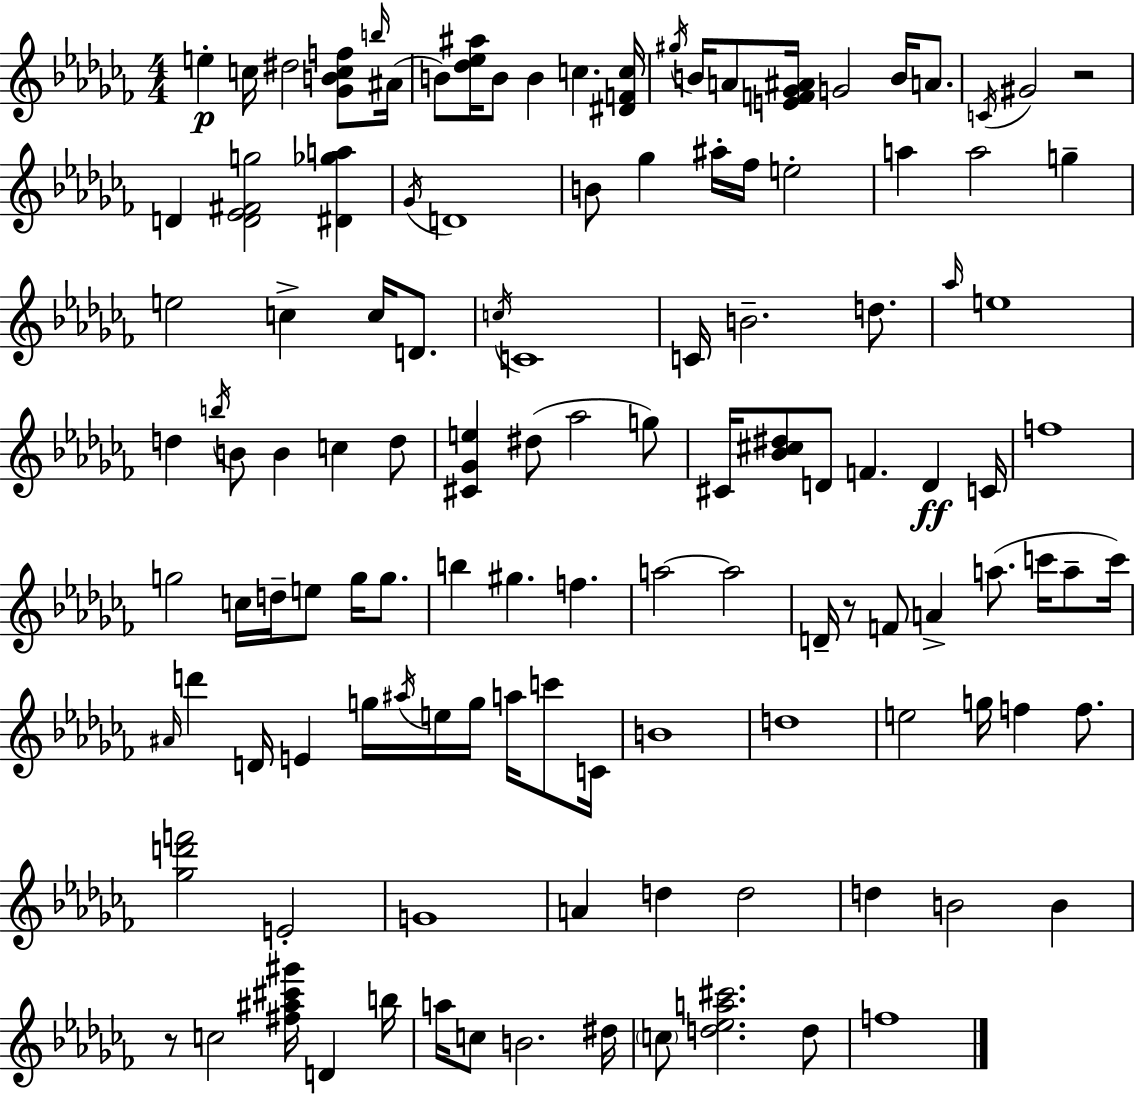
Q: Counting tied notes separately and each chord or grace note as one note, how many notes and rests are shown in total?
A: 121